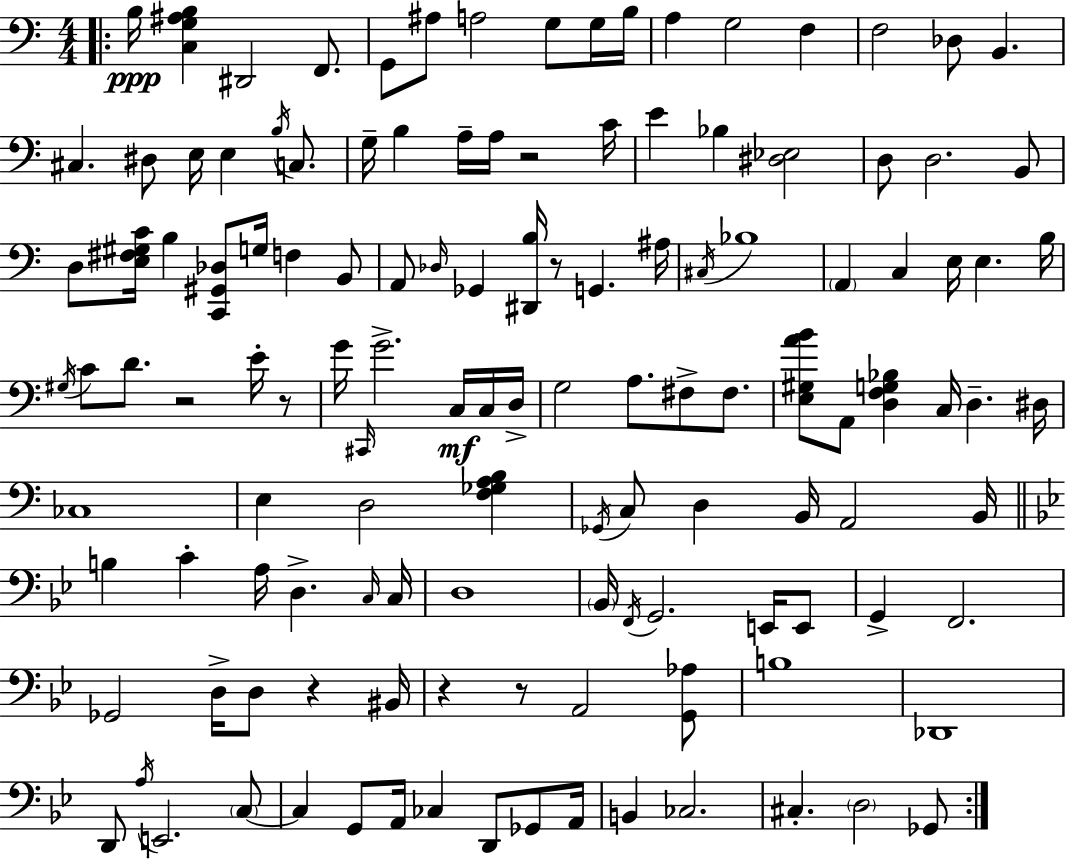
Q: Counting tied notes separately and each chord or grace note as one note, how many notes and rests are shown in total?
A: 128